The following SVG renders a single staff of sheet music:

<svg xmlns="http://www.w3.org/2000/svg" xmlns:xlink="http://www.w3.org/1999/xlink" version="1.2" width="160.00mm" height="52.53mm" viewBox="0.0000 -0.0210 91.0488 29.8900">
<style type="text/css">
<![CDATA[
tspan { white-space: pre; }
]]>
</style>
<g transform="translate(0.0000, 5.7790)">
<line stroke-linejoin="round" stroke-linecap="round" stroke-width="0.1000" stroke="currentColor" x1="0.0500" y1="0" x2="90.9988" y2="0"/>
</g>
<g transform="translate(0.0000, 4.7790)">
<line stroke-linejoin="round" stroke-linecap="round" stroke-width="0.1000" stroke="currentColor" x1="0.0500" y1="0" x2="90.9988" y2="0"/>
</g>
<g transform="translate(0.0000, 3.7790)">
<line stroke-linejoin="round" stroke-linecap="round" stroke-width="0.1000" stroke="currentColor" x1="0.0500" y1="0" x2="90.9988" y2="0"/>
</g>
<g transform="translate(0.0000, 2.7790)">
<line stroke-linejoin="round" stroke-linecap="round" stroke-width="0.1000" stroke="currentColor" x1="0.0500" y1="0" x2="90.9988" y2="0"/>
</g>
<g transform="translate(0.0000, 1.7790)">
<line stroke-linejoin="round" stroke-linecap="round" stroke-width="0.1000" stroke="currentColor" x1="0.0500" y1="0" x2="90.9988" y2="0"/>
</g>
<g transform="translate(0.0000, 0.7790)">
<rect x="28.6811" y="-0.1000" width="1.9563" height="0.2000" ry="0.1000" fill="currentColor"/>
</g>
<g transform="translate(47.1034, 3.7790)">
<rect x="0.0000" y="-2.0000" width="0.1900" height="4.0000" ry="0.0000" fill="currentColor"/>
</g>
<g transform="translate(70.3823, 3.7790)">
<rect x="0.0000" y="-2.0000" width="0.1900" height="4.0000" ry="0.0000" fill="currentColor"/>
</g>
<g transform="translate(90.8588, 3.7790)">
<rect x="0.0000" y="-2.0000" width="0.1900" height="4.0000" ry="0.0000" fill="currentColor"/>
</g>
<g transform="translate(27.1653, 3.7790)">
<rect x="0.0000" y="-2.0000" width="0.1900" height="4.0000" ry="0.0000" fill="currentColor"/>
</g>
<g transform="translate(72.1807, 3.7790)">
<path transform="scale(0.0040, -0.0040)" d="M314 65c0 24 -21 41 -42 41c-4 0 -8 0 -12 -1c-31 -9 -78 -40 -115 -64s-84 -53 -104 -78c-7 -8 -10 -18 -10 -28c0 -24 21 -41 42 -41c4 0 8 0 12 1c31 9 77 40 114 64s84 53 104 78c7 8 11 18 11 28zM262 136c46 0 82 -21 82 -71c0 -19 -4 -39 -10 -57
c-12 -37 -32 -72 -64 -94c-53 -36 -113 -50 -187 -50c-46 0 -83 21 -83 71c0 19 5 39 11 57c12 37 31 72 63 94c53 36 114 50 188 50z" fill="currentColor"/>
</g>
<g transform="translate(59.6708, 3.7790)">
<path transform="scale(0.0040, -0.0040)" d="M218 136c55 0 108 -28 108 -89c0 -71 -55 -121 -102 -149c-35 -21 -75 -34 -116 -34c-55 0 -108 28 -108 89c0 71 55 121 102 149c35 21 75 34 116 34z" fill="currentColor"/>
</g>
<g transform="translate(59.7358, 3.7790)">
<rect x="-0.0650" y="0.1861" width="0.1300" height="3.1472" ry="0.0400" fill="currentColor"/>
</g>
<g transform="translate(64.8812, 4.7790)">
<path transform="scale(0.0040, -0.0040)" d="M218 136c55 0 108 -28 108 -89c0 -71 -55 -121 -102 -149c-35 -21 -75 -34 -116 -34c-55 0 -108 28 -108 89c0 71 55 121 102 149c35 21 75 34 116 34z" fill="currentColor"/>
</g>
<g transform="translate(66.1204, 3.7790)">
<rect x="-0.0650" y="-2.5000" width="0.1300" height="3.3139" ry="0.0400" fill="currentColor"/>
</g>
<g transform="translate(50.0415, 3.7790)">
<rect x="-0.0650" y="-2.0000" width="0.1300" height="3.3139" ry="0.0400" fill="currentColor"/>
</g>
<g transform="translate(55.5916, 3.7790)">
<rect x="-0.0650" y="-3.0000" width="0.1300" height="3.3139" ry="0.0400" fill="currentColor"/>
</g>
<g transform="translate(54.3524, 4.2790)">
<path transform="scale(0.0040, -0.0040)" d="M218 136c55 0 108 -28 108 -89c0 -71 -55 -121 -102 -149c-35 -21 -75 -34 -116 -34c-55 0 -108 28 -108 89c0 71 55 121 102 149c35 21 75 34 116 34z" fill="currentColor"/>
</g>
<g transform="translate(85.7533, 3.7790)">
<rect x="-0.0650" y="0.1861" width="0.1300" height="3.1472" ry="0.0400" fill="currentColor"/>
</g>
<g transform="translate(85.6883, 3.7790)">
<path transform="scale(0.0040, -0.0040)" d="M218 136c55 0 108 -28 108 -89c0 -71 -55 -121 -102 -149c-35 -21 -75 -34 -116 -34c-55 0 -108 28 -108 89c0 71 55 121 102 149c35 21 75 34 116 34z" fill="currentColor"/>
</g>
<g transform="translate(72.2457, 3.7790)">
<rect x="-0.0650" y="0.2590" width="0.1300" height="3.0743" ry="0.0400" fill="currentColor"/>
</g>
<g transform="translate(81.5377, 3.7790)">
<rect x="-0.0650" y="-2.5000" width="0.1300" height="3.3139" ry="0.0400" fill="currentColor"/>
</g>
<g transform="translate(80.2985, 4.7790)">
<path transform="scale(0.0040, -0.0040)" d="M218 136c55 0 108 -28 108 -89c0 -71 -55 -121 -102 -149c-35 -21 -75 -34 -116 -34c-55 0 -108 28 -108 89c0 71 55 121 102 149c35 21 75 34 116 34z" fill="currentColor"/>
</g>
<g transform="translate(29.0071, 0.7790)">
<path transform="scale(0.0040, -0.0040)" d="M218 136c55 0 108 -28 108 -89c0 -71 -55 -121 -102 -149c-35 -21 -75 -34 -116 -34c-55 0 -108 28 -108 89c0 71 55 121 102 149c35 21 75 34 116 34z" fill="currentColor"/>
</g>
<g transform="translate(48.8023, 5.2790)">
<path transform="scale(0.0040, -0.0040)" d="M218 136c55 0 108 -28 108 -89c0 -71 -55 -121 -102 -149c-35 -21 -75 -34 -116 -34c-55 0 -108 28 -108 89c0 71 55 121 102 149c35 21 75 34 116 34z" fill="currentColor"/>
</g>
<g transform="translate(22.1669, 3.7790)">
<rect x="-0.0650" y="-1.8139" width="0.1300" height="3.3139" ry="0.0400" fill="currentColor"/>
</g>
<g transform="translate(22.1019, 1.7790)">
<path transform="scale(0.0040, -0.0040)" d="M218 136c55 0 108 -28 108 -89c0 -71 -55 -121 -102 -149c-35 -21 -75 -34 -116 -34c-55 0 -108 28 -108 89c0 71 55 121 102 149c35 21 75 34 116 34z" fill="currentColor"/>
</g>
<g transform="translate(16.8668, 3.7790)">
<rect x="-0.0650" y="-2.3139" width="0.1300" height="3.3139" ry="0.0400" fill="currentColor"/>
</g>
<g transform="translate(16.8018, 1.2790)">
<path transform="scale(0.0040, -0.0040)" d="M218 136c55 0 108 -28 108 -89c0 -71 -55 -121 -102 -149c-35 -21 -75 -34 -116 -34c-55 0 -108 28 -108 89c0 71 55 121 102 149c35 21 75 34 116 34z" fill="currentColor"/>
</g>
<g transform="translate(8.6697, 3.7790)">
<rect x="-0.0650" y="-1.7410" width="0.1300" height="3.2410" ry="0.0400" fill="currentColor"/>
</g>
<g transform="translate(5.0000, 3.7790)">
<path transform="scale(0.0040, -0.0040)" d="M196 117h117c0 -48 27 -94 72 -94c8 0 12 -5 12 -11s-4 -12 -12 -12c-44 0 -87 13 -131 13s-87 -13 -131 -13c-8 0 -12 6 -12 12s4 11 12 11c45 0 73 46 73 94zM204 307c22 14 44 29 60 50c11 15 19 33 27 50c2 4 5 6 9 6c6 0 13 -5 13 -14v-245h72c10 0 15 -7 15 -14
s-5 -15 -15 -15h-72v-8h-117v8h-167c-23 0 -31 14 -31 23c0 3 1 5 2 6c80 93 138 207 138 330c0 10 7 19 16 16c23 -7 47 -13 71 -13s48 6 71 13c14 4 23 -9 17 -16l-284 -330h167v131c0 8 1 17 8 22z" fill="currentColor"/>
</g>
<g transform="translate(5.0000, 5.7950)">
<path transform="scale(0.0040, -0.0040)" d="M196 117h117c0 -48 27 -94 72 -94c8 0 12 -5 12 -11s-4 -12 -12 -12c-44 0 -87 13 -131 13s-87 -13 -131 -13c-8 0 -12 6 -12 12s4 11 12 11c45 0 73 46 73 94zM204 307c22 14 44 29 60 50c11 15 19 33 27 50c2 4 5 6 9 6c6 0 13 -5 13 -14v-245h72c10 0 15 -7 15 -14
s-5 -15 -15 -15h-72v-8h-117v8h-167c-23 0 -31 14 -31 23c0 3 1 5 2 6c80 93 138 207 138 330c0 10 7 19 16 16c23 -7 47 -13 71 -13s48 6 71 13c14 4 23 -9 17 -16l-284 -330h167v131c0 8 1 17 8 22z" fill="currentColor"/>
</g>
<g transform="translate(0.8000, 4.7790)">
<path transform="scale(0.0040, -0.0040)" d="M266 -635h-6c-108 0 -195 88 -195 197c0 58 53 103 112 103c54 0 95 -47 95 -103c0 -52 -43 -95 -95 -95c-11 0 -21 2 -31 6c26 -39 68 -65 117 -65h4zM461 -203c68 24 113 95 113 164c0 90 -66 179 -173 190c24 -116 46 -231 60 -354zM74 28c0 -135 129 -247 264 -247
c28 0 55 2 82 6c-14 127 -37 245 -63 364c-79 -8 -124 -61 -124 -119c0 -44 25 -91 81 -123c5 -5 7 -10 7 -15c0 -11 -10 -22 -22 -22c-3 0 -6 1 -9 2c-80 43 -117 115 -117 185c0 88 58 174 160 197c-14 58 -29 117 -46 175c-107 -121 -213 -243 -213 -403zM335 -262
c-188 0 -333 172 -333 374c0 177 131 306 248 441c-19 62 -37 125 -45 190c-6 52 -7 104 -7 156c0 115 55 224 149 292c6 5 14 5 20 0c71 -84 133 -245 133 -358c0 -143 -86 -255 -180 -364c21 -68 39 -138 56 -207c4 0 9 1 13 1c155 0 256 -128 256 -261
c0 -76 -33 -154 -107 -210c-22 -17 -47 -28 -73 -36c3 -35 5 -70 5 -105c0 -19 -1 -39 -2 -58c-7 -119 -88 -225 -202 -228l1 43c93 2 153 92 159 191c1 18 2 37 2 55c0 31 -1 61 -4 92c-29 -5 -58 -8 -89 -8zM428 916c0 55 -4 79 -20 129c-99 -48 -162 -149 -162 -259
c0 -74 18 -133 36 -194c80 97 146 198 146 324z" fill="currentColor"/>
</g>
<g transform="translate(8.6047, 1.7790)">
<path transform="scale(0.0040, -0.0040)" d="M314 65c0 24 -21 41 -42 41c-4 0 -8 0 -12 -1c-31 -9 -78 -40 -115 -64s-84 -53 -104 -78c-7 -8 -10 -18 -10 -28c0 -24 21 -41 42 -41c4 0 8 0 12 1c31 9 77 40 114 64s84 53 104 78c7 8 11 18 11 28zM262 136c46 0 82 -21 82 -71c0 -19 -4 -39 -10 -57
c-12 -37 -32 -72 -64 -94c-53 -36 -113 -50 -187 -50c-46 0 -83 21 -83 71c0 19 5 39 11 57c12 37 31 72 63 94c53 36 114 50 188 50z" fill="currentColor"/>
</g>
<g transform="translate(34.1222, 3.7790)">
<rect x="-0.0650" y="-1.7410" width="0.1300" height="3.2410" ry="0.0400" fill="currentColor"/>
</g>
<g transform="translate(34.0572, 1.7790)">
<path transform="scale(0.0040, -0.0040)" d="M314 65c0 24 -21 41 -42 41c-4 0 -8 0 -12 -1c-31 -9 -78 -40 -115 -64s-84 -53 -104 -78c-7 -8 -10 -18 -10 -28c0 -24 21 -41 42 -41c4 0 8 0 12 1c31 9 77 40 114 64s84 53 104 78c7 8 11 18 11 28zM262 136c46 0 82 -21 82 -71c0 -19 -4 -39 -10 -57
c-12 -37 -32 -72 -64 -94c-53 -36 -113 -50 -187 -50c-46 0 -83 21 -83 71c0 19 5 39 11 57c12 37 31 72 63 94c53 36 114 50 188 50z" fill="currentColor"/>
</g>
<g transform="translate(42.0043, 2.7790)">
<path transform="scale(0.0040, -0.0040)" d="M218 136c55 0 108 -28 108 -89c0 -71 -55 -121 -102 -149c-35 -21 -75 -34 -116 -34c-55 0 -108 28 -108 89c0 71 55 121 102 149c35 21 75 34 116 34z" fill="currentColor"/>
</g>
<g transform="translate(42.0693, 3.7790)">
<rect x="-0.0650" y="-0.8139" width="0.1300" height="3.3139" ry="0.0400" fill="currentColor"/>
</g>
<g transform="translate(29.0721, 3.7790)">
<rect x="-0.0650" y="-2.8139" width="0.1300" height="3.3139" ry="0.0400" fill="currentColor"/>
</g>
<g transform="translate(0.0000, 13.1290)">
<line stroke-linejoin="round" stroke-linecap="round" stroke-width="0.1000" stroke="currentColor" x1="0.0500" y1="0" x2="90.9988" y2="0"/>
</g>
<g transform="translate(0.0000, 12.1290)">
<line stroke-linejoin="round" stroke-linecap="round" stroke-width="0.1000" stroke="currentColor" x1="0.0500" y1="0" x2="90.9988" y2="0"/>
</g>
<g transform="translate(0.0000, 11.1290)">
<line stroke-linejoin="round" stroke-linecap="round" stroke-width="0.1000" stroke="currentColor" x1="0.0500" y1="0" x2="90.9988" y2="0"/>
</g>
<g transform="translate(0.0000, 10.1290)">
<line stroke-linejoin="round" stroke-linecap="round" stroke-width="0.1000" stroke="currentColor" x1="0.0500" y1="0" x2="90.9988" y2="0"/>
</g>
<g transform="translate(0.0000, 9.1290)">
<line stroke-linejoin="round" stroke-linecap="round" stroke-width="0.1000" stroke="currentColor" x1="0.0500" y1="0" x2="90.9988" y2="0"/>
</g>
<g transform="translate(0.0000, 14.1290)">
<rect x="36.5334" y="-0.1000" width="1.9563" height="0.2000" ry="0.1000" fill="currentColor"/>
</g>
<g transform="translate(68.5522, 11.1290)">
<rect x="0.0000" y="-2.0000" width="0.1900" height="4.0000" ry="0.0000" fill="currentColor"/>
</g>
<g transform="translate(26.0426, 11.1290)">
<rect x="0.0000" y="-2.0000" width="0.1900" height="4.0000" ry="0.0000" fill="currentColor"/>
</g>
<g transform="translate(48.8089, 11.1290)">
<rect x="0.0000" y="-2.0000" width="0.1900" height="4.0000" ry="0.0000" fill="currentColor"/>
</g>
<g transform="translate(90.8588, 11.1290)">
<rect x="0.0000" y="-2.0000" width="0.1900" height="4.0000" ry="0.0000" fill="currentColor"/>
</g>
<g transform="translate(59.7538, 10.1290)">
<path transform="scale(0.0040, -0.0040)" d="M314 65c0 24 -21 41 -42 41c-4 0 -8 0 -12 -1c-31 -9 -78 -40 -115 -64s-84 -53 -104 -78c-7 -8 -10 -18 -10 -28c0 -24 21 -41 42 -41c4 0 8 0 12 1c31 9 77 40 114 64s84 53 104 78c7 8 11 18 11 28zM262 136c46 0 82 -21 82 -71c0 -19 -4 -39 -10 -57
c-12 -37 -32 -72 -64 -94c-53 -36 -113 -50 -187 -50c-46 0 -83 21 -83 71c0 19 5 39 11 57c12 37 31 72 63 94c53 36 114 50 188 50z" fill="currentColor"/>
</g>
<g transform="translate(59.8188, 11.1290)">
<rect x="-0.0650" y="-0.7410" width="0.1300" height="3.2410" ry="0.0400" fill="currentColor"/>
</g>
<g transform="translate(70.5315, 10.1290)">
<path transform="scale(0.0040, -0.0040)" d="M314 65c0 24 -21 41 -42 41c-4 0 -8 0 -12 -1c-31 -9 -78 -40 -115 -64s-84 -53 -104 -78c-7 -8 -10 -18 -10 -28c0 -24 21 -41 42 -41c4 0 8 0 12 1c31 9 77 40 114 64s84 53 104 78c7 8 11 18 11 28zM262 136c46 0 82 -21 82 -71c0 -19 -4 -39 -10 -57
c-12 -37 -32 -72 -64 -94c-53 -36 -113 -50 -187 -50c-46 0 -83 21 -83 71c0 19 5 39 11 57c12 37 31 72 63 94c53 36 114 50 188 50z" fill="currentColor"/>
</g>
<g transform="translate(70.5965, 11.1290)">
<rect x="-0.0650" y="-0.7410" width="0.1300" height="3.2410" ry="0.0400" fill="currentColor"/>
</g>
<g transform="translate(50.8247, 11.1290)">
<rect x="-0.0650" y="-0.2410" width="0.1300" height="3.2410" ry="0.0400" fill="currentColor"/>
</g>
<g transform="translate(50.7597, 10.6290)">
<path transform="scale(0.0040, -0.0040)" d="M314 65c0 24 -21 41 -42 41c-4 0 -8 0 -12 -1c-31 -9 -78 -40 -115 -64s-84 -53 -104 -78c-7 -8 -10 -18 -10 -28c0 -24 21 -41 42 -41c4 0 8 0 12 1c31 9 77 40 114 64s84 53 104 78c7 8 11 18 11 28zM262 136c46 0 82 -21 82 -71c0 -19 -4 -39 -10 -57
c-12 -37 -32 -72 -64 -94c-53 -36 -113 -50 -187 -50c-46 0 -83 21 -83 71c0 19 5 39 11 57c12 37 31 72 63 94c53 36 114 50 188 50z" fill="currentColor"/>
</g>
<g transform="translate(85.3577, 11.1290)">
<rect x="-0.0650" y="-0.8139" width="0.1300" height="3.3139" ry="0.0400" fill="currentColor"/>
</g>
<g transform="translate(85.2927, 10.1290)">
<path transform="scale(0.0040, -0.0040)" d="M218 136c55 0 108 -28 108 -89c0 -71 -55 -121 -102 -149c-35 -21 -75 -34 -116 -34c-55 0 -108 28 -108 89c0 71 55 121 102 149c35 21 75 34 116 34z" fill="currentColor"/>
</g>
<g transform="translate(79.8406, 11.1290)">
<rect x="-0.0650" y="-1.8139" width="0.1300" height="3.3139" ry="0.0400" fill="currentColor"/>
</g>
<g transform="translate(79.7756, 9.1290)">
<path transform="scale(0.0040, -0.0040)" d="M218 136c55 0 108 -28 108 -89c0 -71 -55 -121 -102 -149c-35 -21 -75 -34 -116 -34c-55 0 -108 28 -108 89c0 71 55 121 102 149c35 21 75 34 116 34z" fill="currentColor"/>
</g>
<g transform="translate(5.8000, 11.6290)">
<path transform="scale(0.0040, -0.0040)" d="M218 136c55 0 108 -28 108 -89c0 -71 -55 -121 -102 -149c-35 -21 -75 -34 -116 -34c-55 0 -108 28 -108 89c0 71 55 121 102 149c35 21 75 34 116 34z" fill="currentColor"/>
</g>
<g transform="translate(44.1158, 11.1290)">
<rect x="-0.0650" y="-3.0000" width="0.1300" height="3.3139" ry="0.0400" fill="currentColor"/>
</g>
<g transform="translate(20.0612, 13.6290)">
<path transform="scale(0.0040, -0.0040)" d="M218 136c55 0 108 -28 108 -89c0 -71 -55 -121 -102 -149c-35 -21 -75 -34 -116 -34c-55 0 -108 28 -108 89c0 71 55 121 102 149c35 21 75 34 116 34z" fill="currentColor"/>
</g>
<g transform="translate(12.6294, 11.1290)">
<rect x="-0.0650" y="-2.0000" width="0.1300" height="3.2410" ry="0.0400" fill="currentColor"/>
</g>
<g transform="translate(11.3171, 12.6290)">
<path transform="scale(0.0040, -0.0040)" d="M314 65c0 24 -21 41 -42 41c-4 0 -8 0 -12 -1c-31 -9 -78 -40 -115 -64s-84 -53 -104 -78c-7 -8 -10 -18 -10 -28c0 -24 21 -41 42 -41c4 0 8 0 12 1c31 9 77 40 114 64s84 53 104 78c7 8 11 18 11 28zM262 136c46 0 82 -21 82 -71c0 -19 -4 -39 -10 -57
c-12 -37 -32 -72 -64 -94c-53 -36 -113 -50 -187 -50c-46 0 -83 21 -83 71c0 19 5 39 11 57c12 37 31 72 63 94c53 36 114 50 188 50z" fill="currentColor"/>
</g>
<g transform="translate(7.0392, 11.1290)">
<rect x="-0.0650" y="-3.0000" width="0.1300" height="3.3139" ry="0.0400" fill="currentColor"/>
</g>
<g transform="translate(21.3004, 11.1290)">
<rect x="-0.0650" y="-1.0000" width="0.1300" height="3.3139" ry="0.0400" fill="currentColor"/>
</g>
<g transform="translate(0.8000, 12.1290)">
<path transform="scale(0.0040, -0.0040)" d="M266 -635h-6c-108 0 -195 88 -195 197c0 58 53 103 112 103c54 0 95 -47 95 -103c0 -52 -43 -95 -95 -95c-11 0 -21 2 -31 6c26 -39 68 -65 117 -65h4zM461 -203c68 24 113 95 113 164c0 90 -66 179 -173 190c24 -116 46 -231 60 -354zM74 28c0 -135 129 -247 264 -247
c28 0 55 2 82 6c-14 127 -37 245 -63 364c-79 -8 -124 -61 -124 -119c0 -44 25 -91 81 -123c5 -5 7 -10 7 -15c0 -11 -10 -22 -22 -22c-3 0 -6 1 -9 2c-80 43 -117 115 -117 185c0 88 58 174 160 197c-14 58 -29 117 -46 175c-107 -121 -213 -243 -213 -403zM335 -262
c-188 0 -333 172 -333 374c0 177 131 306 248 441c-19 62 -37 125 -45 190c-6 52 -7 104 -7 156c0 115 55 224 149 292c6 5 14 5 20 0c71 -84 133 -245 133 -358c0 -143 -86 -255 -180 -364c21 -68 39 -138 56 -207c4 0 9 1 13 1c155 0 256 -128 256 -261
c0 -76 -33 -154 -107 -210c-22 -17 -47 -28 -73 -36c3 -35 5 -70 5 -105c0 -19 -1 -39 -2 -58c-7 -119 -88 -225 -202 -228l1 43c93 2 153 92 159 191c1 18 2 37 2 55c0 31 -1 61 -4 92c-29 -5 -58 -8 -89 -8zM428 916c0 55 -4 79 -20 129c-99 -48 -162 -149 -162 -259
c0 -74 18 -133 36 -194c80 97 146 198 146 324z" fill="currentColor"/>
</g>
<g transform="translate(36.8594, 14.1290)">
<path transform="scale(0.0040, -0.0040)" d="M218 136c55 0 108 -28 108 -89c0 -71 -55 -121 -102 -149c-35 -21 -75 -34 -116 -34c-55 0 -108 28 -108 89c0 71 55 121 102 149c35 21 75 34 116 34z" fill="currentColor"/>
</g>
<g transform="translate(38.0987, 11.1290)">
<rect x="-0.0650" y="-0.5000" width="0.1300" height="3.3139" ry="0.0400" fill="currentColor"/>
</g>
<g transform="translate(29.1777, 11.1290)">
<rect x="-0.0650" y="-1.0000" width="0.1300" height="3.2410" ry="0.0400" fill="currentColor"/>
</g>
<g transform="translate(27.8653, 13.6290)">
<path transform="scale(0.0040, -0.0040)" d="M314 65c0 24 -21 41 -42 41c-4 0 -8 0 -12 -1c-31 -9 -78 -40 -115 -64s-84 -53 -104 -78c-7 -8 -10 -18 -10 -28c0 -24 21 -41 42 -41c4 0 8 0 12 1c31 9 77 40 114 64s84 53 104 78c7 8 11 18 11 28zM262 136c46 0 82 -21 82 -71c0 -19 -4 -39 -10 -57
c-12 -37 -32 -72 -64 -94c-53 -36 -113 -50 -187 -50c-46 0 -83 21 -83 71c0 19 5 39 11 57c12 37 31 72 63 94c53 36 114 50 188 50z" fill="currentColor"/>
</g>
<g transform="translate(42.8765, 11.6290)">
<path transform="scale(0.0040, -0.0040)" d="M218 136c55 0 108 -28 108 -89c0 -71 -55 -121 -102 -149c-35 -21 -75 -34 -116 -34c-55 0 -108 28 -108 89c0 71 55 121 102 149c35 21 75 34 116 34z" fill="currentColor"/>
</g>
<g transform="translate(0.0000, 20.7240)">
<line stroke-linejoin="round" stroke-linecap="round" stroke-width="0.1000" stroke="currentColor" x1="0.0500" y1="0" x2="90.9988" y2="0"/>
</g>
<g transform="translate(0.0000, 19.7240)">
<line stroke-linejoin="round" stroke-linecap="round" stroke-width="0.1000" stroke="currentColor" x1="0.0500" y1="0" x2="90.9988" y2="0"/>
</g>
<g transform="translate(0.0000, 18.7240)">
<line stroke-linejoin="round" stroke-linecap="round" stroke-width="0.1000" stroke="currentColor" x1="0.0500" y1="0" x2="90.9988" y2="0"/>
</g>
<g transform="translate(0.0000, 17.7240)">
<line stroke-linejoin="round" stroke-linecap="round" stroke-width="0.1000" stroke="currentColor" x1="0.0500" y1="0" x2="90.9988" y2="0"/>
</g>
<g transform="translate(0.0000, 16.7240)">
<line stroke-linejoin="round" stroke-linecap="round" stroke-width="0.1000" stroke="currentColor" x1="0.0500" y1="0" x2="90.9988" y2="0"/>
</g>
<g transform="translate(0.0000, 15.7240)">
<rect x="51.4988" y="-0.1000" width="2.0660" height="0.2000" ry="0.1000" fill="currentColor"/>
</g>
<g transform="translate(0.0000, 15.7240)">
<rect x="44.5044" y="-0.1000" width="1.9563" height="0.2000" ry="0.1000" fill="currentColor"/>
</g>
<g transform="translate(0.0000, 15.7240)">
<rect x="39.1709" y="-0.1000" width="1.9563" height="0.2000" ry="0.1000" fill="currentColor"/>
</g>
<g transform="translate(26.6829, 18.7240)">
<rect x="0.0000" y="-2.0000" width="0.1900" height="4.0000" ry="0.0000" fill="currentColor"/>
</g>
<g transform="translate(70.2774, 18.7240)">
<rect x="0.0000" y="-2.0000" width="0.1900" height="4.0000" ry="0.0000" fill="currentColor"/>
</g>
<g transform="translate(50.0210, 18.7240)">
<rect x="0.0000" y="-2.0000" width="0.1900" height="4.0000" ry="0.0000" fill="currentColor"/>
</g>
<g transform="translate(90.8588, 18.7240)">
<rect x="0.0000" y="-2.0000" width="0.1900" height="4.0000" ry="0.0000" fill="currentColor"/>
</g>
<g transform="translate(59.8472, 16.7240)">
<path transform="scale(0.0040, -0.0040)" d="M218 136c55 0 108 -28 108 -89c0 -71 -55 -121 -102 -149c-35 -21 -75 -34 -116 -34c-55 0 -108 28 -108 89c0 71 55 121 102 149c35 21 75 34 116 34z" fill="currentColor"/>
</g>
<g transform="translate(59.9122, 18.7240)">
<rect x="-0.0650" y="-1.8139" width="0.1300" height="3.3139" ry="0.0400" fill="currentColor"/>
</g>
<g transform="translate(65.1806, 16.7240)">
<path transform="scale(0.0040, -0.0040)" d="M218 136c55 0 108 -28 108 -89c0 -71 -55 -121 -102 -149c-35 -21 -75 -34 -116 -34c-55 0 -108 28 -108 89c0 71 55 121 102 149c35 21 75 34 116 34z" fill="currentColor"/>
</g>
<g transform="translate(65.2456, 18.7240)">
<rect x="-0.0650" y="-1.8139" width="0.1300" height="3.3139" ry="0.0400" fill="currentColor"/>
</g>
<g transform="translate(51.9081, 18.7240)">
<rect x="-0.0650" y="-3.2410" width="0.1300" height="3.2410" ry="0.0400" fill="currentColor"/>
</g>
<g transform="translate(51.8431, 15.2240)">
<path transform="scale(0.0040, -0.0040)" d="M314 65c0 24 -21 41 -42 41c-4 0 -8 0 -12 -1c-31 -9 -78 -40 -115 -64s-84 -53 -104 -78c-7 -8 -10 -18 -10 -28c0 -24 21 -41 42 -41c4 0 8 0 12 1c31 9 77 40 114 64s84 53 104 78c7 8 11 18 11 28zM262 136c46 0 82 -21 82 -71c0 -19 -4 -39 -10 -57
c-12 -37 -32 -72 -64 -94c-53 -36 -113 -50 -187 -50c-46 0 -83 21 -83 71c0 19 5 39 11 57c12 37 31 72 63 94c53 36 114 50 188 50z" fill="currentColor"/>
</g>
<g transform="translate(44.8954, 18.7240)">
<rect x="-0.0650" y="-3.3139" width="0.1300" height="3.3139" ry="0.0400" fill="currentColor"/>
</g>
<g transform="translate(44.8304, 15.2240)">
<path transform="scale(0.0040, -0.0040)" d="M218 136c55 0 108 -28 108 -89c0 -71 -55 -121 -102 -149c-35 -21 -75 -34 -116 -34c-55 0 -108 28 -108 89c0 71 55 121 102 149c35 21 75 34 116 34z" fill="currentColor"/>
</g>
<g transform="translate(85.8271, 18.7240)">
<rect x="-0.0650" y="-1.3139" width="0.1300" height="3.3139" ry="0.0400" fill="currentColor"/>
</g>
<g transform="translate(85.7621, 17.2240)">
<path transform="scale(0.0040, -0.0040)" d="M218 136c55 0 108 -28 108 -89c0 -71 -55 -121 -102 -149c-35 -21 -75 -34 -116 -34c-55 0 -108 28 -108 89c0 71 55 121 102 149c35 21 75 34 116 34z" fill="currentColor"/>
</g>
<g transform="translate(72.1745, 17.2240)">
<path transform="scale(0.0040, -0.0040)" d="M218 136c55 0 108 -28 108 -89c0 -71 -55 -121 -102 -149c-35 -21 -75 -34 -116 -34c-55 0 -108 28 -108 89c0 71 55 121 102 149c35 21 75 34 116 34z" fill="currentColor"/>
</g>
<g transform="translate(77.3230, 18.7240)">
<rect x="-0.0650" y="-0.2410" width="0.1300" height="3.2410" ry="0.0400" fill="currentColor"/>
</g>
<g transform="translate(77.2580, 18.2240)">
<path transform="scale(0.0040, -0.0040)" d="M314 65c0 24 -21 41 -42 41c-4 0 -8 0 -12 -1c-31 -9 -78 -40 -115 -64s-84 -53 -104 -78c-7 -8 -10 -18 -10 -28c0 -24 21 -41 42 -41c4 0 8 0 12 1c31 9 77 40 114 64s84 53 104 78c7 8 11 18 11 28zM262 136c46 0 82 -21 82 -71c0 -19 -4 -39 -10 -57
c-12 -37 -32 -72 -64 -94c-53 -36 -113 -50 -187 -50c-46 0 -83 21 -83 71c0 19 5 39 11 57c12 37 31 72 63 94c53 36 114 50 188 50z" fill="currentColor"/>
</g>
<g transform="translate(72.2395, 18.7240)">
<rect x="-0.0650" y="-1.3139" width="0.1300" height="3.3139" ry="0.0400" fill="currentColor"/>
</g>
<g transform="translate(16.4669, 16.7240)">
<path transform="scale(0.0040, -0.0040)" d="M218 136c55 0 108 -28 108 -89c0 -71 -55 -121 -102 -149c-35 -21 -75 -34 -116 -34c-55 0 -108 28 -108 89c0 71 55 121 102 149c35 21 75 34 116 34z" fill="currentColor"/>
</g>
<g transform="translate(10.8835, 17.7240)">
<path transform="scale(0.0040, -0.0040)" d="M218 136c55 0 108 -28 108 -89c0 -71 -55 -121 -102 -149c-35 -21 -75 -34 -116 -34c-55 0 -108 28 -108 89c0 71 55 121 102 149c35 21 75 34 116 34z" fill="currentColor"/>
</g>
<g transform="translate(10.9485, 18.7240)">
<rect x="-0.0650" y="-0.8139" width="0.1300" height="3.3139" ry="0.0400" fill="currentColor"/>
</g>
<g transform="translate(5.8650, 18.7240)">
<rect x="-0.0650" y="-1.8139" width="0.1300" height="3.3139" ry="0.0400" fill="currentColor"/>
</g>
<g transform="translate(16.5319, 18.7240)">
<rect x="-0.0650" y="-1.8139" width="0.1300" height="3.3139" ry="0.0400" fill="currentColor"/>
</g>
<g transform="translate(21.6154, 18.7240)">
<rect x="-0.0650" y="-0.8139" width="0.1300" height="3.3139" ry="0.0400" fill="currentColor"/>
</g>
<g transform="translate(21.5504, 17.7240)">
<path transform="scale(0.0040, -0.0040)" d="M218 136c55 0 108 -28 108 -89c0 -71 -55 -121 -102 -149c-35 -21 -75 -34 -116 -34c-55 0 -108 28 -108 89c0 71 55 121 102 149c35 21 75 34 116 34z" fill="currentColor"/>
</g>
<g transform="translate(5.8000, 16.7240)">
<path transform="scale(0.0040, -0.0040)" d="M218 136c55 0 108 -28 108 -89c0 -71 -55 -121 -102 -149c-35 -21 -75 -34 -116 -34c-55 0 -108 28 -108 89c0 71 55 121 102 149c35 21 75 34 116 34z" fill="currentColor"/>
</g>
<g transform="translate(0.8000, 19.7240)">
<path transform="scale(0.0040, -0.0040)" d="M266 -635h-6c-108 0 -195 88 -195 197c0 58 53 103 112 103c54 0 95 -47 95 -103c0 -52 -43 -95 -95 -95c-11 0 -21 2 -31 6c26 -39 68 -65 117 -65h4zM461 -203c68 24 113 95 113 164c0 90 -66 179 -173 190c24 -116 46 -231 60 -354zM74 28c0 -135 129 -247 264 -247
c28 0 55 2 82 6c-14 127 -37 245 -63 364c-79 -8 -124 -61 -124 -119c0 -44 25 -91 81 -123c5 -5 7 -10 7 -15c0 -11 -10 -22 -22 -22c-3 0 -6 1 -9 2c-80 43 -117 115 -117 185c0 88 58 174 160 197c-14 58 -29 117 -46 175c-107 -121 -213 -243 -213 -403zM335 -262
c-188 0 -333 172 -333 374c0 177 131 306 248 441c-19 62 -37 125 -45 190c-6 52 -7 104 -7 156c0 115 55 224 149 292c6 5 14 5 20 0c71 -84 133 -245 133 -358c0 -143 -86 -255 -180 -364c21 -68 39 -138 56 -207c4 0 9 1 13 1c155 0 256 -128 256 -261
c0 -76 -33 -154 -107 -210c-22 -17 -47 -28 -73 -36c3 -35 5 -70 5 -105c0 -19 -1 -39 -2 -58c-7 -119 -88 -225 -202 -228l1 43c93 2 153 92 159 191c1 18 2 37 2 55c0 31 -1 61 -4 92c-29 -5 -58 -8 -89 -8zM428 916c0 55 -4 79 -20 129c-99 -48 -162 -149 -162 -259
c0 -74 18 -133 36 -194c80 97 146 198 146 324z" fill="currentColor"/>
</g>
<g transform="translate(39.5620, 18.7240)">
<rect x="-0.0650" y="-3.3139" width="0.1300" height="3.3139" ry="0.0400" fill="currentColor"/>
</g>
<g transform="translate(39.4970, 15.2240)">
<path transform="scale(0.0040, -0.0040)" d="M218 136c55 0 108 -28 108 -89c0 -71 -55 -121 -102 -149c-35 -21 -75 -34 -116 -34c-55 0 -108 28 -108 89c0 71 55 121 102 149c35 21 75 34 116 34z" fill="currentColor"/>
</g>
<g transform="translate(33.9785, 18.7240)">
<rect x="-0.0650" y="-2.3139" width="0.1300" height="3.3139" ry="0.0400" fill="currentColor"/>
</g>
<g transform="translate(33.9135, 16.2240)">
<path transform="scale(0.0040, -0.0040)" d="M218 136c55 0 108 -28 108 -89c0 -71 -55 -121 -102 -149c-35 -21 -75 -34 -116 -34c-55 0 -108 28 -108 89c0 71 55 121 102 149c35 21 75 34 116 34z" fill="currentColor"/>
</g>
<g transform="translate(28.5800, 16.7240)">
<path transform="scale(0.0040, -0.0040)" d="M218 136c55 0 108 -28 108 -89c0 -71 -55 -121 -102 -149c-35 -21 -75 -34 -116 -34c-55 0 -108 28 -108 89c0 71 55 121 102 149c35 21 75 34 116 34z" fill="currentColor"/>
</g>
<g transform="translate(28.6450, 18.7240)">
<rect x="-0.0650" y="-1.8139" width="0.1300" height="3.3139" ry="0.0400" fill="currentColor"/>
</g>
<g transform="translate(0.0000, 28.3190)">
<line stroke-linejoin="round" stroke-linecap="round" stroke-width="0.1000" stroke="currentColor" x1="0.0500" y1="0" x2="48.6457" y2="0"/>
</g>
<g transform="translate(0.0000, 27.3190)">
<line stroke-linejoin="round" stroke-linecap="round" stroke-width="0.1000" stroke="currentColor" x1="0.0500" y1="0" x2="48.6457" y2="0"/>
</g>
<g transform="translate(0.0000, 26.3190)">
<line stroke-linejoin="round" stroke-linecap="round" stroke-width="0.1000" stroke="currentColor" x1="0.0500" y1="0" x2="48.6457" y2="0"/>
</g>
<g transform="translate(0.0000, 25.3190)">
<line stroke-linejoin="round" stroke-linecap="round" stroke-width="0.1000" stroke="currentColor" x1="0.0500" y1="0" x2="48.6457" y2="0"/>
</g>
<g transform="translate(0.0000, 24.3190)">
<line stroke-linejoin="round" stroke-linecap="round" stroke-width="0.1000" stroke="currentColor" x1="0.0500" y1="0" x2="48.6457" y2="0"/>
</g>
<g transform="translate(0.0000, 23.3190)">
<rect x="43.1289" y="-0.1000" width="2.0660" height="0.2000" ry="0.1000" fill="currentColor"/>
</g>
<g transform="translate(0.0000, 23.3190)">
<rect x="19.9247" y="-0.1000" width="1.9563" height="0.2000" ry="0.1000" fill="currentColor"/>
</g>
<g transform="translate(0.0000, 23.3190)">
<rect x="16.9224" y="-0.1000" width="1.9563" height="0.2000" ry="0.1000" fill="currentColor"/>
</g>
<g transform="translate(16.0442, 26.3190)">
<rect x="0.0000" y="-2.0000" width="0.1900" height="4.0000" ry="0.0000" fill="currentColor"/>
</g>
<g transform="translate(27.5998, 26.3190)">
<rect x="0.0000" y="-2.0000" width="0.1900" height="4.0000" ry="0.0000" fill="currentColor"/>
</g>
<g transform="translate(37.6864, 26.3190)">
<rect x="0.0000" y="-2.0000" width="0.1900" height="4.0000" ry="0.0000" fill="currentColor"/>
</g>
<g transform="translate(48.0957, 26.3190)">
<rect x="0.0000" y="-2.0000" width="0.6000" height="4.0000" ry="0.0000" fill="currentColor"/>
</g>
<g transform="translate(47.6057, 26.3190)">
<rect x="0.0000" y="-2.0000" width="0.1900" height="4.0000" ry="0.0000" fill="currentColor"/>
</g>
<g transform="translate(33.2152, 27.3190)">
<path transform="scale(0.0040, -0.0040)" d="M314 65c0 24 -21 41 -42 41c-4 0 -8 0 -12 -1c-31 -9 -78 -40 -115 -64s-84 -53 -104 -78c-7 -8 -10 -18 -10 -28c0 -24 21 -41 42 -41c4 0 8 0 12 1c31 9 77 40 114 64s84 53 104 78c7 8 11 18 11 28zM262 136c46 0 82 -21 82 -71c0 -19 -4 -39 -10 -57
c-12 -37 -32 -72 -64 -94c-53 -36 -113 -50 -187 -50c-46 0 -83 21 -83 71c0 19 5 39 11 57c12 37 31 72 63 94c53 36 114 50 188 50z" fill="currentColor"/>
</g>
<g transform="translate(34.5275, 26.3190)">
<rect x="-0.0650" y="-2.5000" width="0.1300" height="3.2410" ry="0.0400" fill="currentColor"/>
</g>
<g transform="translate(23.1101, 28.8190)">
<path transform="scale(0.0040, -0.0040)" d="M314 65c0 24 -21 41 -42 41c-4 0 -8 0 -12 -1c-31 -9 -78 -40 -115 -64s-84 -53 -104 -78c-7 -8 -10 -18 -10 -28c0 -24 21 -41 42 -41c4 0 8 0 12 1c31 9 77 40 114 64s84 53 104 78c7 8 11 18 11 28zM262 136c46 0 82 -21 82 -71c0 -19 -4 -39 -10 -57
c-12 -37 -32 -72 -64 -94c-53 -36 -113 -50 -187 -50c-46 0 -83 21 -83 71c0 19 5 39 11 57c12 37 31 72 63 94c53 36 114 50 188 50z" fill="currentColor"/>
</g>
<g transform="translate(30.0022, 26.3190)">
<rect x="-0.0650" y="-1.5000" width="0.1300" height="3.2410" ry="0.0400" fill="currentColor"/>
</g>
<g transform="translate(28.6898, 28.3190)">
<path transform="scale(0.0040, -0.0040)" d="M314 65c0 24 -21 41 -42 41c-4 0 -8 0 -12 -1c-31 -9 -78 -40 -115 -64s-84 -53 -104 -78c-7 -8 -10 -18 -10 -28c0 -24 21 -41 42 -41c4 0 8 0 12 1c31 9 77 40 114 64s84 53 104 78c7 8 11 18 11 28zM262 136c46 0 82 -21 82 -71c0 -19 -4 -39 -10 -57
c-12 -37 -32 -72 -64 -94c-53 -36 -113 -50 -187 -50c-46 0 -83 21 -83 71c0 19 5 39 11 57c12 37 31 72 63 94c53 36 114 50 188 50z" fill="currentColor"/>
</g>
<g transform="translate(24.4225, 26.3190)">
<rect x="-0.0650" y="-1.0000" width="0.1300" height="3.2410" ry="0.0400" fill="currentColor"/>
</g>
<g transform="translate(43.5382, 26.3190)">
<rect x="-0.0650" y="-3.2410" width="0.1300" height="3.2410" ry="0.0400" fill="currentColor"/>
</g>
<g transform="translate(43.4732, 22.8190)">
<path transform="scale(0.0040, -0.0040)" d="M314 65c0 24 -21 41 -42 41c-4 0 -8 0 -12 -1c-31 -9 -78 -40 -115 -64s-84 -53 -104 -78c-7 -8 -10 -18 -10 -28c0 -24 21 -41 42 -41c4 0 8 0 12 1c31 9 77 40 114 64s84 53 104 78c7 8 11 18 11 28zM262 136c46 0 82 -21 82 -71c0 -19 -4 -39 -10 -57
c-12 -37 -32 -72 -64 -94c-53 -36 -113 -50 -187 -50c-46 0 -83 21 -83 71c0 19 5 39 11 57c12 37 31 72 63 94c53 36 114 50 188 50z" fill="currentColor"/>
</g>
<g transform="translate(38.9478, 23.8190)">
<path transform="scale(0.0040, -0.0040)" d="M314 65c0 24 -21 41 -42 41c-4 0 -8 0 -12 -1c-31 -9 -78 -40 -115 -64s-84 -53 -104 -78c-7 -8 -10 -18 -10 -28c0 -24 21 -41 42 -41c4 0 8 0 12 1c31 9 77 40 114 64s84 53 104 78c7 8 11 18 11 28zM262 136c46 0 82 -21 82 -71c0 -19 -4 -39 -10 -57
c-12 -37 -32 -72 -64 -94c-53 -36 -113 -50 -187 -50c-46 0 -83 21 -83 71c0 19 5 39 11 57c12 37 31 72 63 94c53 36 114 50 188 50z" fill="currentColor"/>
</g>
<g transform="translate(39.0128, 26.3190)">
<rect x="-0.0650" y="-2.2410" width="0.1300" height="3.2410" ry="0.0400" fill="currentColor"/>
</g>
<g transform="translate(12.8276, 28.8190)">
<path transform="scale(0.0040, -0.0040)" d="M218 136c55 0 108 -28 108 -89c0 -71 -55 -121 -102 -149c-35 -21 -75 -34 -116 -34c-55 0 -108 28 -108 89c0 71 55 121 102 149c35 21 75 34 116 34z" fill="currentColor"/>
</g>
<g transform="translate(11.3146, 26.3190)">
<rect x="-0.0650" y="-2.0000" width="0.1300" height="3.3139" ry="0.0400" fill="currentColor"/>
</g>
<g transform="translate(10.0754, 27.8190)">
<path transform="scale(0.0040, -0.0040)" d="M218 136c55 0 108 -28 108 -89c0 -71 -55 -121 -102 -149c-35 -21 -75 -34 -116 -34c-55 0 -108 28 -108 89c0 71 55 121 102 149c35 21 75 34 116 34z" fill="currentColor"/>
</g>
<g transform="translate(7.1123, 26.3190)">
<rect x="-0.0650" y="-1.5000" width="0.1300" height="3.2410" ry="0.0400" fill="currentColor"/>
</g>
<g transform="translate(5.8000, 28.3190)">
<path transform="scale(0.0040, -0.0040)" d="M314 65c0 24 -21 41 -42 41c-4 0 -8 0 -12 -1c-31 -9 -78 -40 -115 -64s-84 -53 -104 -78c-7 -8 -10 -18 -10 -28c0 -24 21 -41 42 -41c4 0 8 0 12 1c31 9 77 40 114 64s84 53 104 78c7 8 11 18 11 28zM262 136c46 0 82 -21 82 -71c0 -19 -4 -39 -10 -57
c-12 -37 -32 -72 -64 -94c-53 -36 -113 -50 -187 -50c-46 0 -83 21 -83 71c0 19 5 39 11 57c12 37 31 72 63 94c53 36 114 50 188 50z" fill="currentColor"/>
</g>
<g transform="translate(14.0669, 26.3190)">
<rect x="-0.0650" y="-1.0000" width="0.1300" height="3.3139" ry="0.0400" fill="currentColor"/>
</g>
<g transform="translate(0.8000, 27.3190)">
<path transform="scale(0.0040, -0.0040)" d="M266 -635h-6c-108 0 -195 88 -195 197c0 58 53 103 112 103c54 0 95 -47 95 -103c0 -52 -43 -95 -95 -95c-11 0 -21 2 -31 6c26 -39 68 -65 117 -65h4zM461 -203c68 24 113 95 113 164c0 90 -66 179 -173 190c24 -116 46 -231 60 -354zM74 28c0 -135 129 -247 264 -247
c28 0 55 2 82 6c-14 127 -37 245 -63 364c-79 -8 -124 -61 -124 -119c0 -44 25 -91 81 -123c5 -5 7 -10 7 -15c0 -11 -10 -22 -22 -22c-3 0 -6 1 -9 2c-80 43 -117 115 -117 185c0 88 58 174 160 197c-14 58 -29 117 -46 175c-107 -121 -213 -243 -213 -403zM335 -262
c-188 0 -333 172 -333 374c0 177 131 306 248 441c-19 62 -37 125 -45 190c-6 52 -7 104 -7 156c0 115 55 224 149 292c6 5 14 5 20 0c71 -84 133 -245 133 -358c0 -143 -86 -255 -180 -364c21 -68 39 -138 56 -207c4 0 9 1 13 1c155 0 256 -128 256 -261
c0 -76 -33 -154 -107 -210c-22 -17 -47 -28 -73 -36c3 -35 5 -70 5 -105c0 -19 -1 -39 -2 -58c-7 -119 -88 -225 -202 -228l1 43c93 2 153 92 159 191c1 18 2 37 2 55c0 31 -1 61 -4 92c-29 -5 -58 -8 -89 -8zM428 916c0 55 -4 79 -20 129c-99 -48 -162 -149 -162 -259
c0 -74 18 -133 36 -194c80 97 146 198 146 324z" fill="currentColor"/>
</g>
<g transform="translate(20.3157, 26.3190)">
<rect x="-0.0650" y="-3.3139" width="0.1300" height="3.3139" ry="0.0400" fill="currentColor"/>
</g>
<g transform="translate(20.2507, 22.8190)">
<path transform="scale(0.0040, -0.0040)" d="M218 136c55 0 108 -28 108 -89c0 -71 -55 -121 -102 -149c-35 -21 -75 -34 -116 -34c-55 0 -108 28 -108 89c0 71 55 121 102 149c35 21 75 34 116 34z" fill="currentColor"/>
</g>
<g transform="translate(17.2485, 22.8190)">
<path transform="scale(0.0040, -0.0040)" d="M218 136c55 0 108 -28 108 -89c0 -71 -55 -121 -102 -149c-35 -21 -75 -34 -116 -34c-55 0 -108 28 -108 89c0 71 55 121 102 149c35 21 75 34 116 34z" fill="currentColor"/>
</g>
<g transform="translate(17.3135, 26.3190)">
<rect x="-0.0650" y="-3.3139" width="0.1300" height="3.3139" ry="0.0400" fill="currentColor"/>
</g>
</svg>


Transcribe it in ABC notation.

X:1
T:
M:4/4
L:1/8
K:C
f4 g2 f2 | a2 f4 d2 | F2 A2 B2 G2 | B4 G2 B2 |
A2 F4 D2 | D4 C2 A2 | c4 d4 | d4 f2 d2 |
f2 d2 f2 d2 | f2 g2 b2 b2 | b4 f2 f2 | e2 c4 e2 |
E4 F2 D2 | b2 b2 D4 | E4 G4 | g4 b4 |]